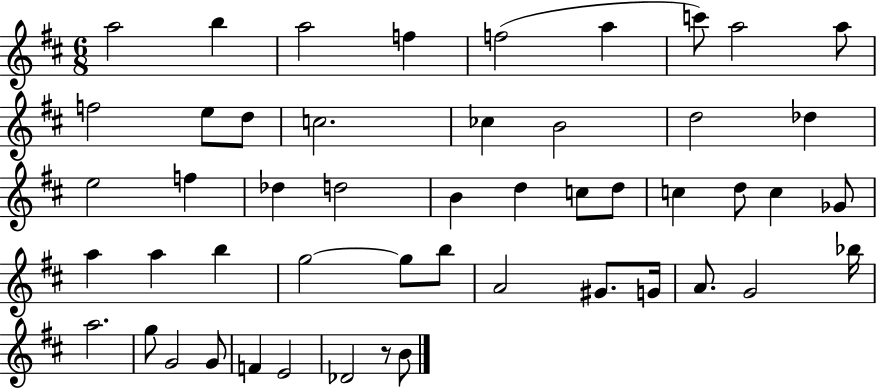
{
  \clef treble
  \numericTimeSignature
  \time 6/8
  \key d \major
  a''2 b''4 | a''2 f''4 | f''2( a''4 | c'''8) a''2 a''8 | \break f''2 e''8 d''8 | c''2. | ces''4 b'2 | d''2 des''4 | \break e''2 f''4 | des''4 d''2 | b'4 d''4 c''8 d''8 | c''4 d''8 c''4 ges'8 | \break a''4 a''4 b''4 | g''2~ g''8 b''8 | a'2 gis'8. g'16 | a'8. g'2 bes''16 | \break a''2. | g''8 g'2 g'8 | f'4 e'2 | des'2 r8 b'8 | \break \bar "|."
}